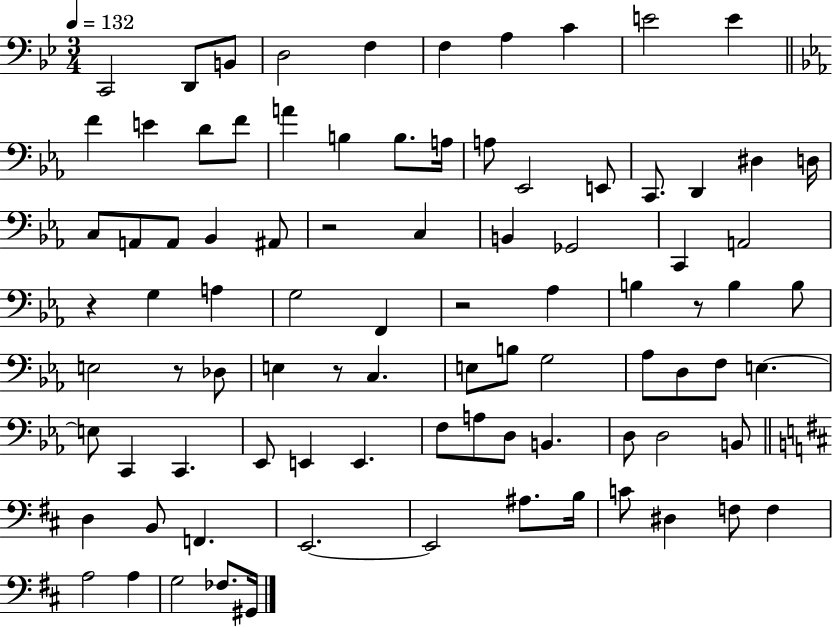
X:1
T:
M:3/4
L:1/8
Q:1/4=132
K:Bb clef=bass
C,,4 D,, =B,, | D,4 F,2 | F,2 A,2 C2 | =E4 =E2 ||
K:Eb clef=bass
F2 =E2 D F | =A2 =B,2 =B,3/2 =A,/2 | =A, E,,4 =E,, | C,,3/2 D,,2 ^D,2 =D,/2 |
C, =A,, =A,, B,,2 ^A,, | z4 C,2 | =B,,2 _G,,4 | C,,2 =A,,4 |
z2 G,2 =A,2 | G,4 F,,2 | z4 A,2 | =B,2 z =B,2 =B, |
=E,4 z _D, | =E,2 z C,3 | =E, =B, G,4 | A, D, F, =E,3- |
=E, C,,2 C,,3 | E,, =E,,2 =E,,3 | F, =A, D, =B,,3 | D, D,4 =B,, ||
K:D clef=bass
D,2 B,, =F,,3 | E,,6- | E,,4 ^A,3/2 B,/2 | =C ^D,2 =F, =F,2 |
A,4 A,2 | G,4 _F,3/2 ^G,,/2 |]